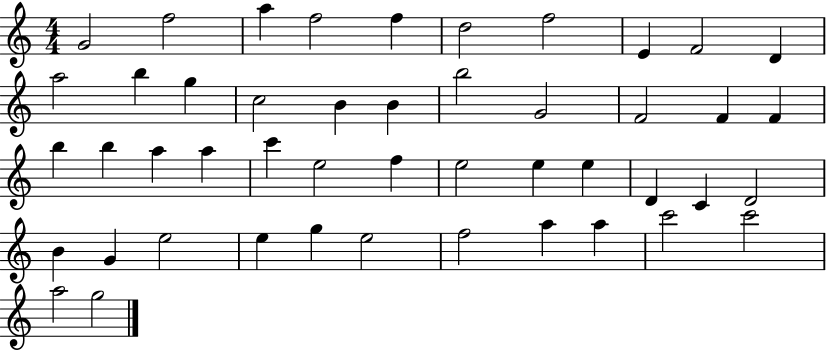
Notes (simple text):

G4/h F5/h A5/q F5/h F5/q D5/h F5/h E4/q F4/h D4/q A5/h B5/q G5/q C5/h B4/q B4/q B5/h G4/h F4/h F4/q F4/q B5/q B5/q A5/q A5/q C6/q E5/h F5/q E5/h E5/q E5/q D4/q C4/q D4/h B4/q G4/q E5/h E5/q G5/q E5/h F5/h A5/q A5/q C6/h C6/h A5/h G5/h